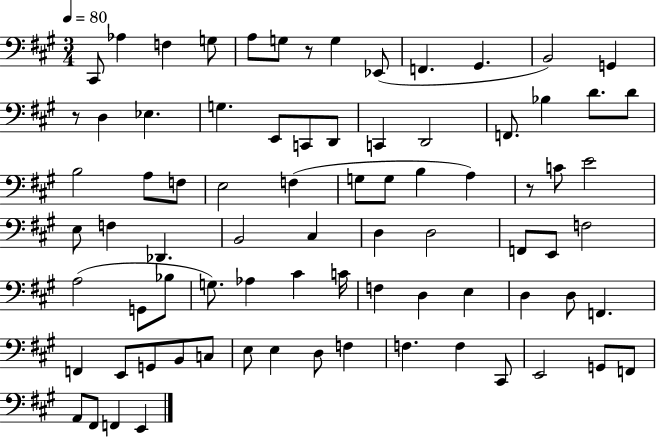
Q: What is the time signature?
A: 3/4